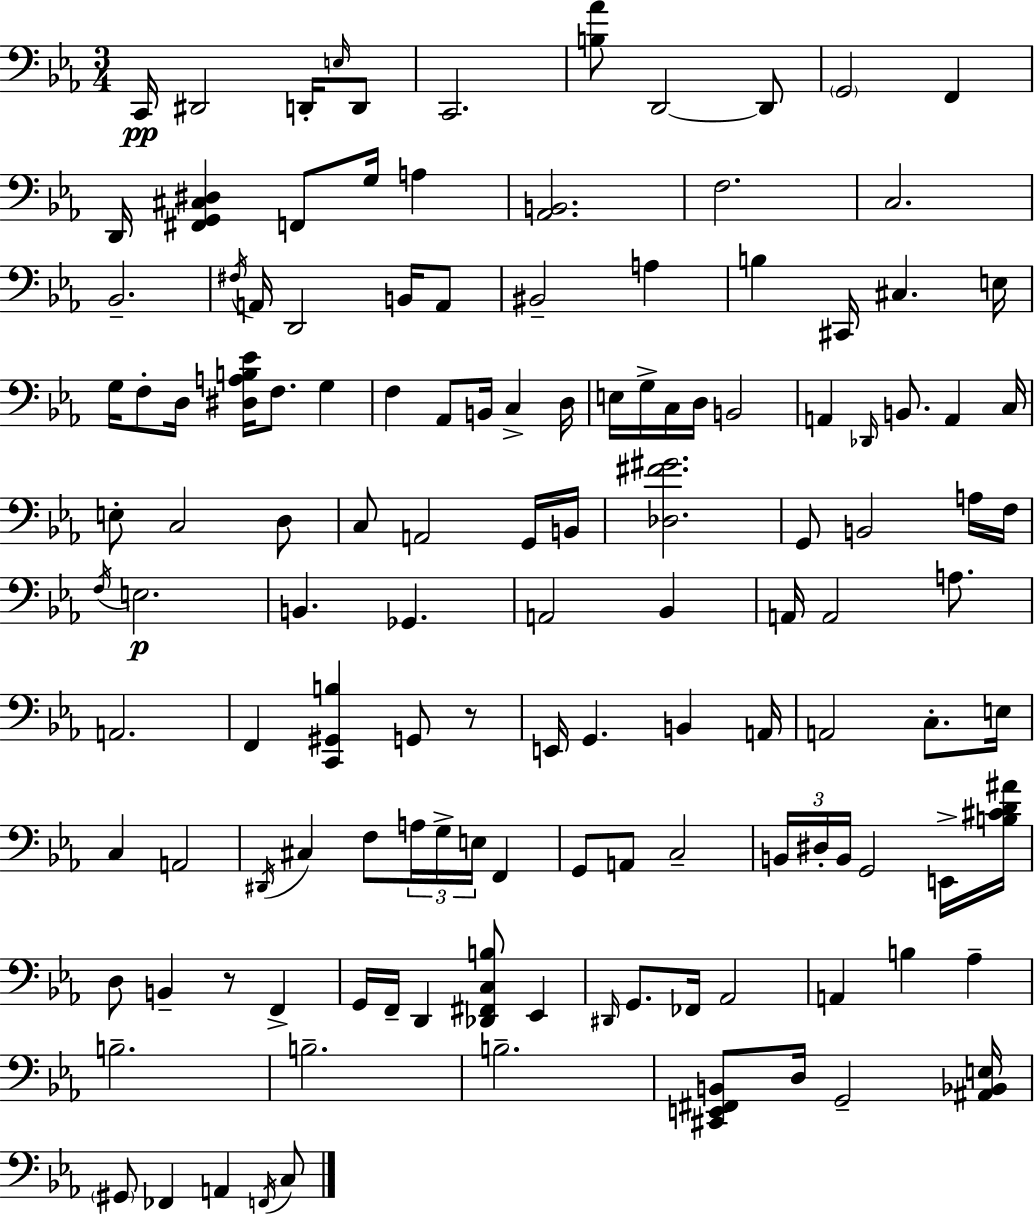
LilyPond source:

{
  \clef bass
  \numericTimeSignature
  \time 3/4
  \key c \minor
  c,16\pp dis,2 d,16-. \grace { e16 } d,8 | c,2. | <b aes'>8 d,2~ d,8 | \parenthesize g,2 f,4 | \break d,16 <fis, g, cis dis>4 f,8 g16 a4 | <aes, b,>2. | f2. | c2. | \break bes,2.-- | \acciaccatura { fis16 } a,16 d,2 b,16 a,8 | bis,2-- a4 | b4 cis,16 cis4. e16 | \break g16 f8-. d16 <dis a b ees'>16 f8. g4 | f4 aes,8 b,16 c4-> d16 | e16 g16-> c16 d16 b,2 | a,4 \grace { des,16 } b,8. a,4 c16 | \break e8-. c2 d8 | c8 a,2 g,16 b,16 | <des fis' gis'>2. | g,8 b,2 a16 f16 | \break \acciaccatura { f16 } e2.\p | b,4. ges,4. | a,2 bes,4 | a,16 a,2 a8. | \break a,2. | f,4 <c, gis, b>4 g,8 r8 | e,16 g,4. b,4 a,16 | a,2 c8.-. e16 | \break c4 a,2 | \acciaccatura { dis,16 } cis4 f8 \tuplet 3/2 { a16 g16-> e16 } f,4 | g,8 a,8 c2-- | \tuplet 3/2 { b,16 dis16-. b,16 } g,2 e,16-> <b cis' d' ais'>16 | \break d8 b,4-- r8 f,4-> | g,16 f,16-- d,4 <des, fis, c b>8 ees,4 | \grace { dis,16 } g,8. fes,16 aes,2 | a,4 b4 aes4-- | \break b2.-- | b2.-- | b2.-- | <cis, e, fis, b,>8 d16 g,2-- <ais, bes, e>16 | \break \parenthesize gis,8 fes,4 a,4 \acciaccatura { f,16 } c8 | \bar "|."
}